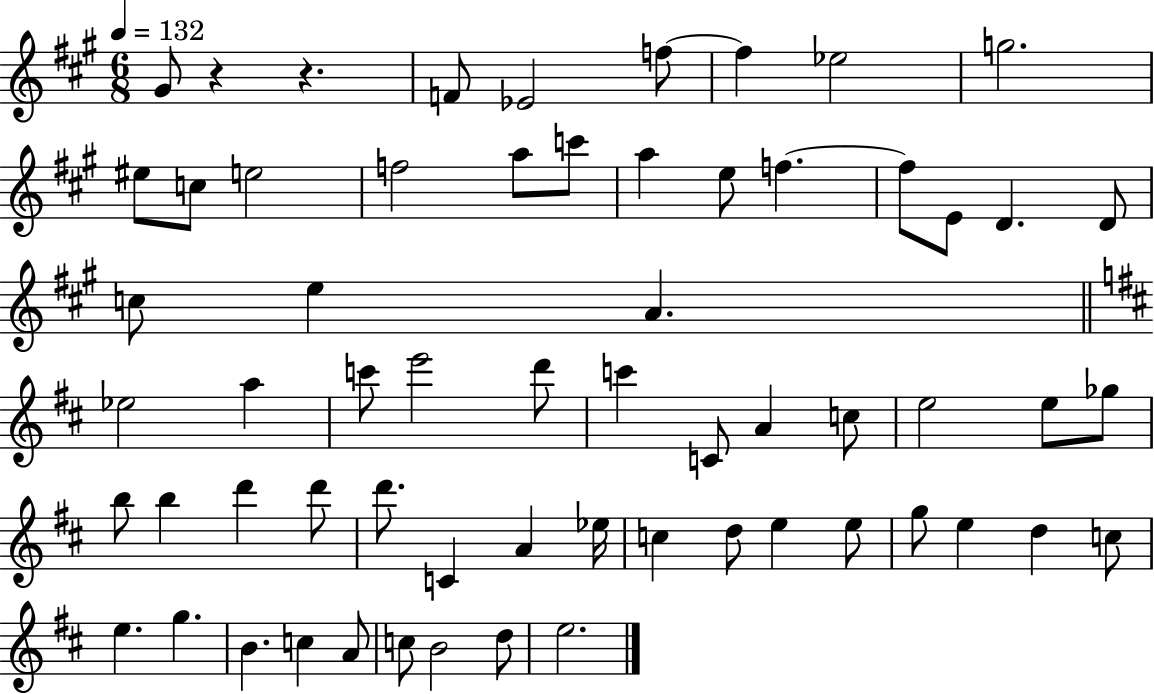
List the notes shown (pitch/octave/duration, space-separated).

G#4/e R/q R/q. F4/e Eb4/h F5/e F5/q Eb5/h G5/h. E#5/e C5/e E5/h F5/h A5/e C6/e A5/q E5/e F5/q. F5/e E4/e D4/q. D4/e C5/e E5/q A4/q. Eb5/h A5/q C6/e E6/h D6/e C6/q C4/e A4/q C5/e E5/h E5/e Gb5/e B5/e B5/q D6/q D6/e D6/e. C4/q A4/q Eb5/s C5/q D5/e E5/q E5/e G5/e E5/q D5/q C5/e E5/q. G5/q. B4/q. C5/q A4/e C5/e B4/h D5/e E5/h.